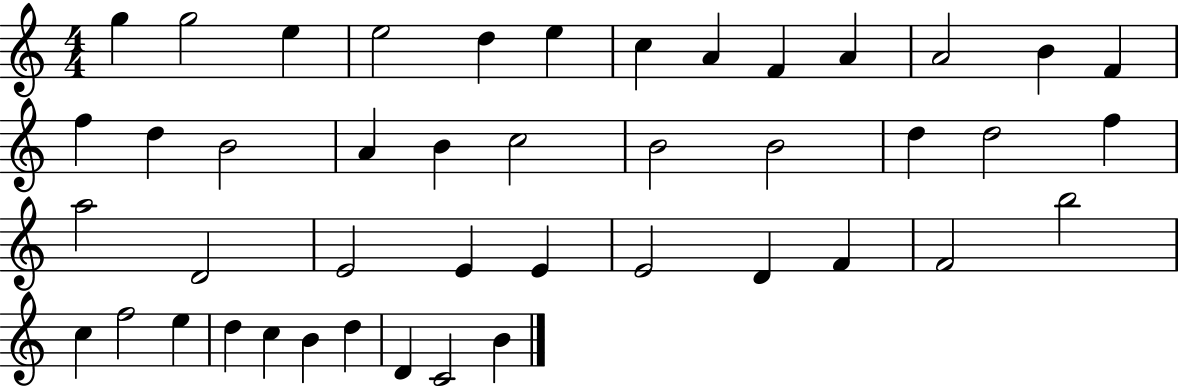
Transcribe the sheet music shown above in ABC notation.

X:1
T:
M:4/4
L:1/8
K:C
g2 g4 e2 | e4 d2 e2 | c2 A2 F2 A2 | A4 B2 F2 |
f2 d2 B4 | A2 B2 c4 | B4 B4 | d2 d4 f2 |
a4 D4 | E4 E2 E2 | E4 D2 F2 | F4 b4 |
c2 f4 e2 | d2 c2 B2 d2 | D2 C4 B2 |]